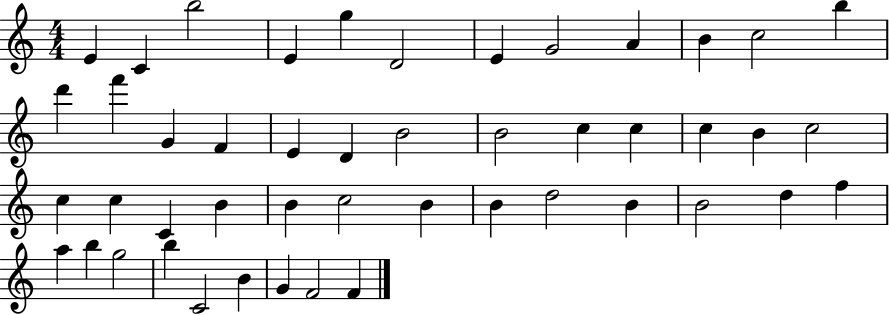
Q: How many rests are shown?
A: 0